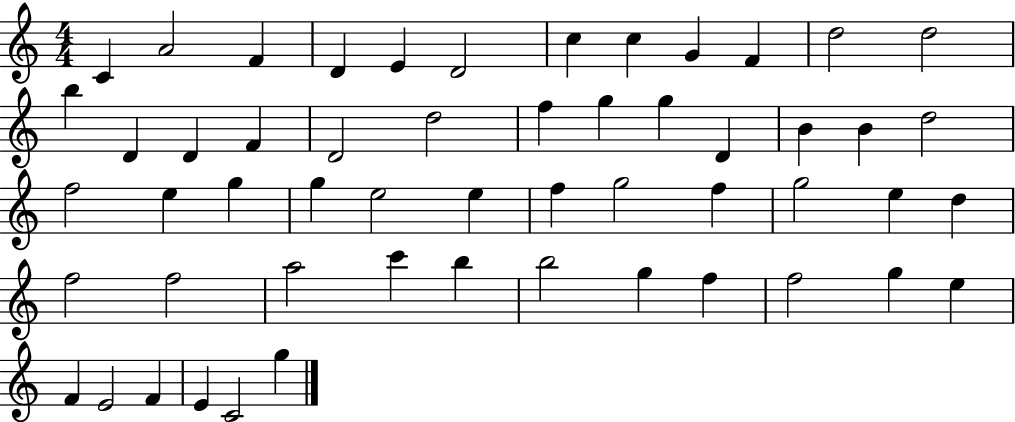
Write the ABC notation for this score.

X:1
T:
M:4/4
L:1/8
K:C
C2 A4 F2 | D2 E2 D4 | c2 c2 G2 F2 | d4 d4 |
b2 D2 D2 F2 | D4 d4 | f2 g2 g2 D2 | B2 B2 d4 |
f4 e2 g2 | g2 e4 e2 | f2 g4 f2 | g4 e2 d2 |
f4 f4 | a4 c'2 b2 | b4 g2 f2 | f4 g2 e2 |
F2 E4 F2 | E2 C4 g2 |]